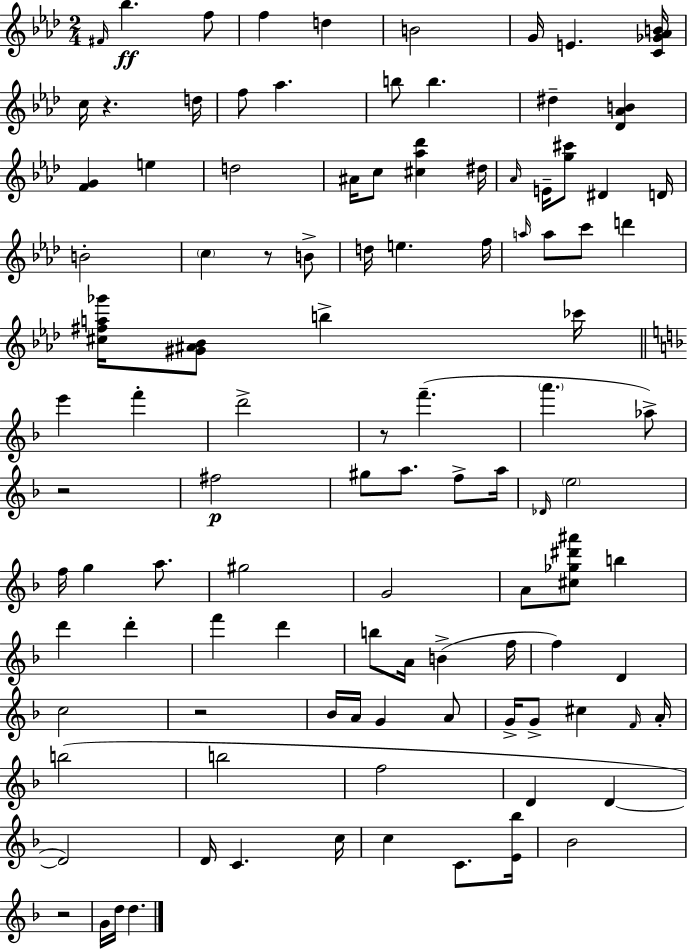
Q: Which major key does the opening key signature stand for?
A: Ab major